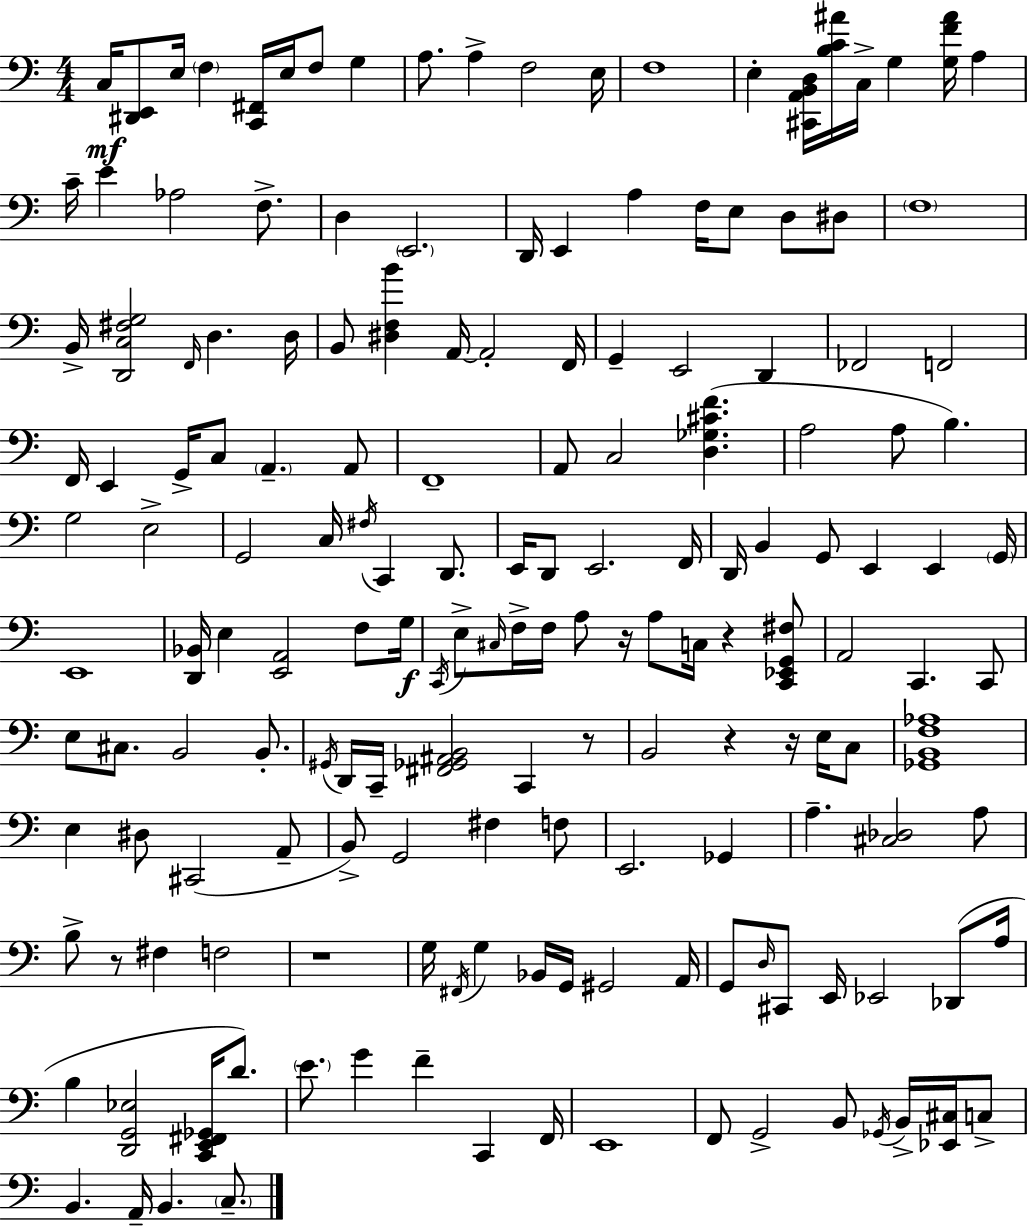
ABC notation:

X:1
T:
M:4/4
L:1/8
K:Am clef=bass
!mf!C,/2 [^D,,E,,] E,/2 F,2 [C,,^F,,]/2 E,/2 =F, G,2 | A,3/2 !accent!A,2 F,4 E,/2 | F,8 | .E,2 [^C,,A,,B,,D,]/2 [B,=C^A]/2 !accent!=C,/2 G,2 [G,F^A]/2 =A,2 |
!tenuto!C/2 E2 _A,4 !accent!F,3/2 | D,2 E,,6 | D,,/2 E,,2 A,2 F,/2 E, D, ^D, | F,8 |
!accent!B,,/2 [D,,C,^F,G,]4 {=F,,/2} D,3 D,/2 | B,, [^D,F,B]2 A,,/2- .A,,4 F,,/2 | !tenuto!G,,2 E,,4 D,,2 | _F,,4 =F,,4 |
F,,/2 E,,2 !accent!G,,/2 C, !tenuto!A,,3 A,, | !tenuto!F,,8 | A,, C,4 ([D,_G,^CF]3 | A,4 A, B,3) |
G,4 !accent!E,4 | G,,4 C,/2 {/^F,/2} C,,2 D,,3/2 | E,,/2 D,, E,,6 F,,/2 | D,,/2 B,,2 G,, E,,2 E,,2 G,,/2 |
E,,8 | [D,,_B,,]/2 E,2 [E,,A,,]4 F, !f!G,/2 | {/C,,/2} !accent!E, {^C,/2} !accent!F,/2 F,/2 A, z/2 A, =C,/2 z2 [=C,,_E,,G,,^F,] | A,,4 C,,3 C,, |
E, ^C,3/2 B,,4 .B,,3/2 | {/^G,,/2} D,,/2 !tenuto!C,,/2 [^F,,_G,,^A,,B,,]4 C,,2 z | B,,4 z2 z/2 E,/2 C, | [_G,,B,,F,_A,]8 |
E,2 ^D, (^C,,4 !tenuto!A,, | !accent!B,,) G,,4 ^F,2 =F, | E,,6 _G,,2 | !tenuto!A,3 [^C,_D,]4 A, |
!accent!B, z ^F,2 =F,4 | z8 | G,/2 {/^F,,/2} G,2 _B,,/2 G,,/2 ^G,,4 A,,/2 | G,, {D,/2} ^C,, E,,/2 _E,,4 (_D,, A,/2 |
B,2 [D,,G,,_E,]4 [C,,=E,,^F,,_G,,]/2 D3/2) | E3/2 G2 !tenuto!F2 C,,2 F,,/2 | E,,8 | F,, !accent!G,,4 B,, {/_G,,/2} !accent!B,,/2 [_E,,^C,]/2 !accent!=C, |
B,,3 !tenuto!A,,/2 B,,3 !tenuto!C,3/2 |]